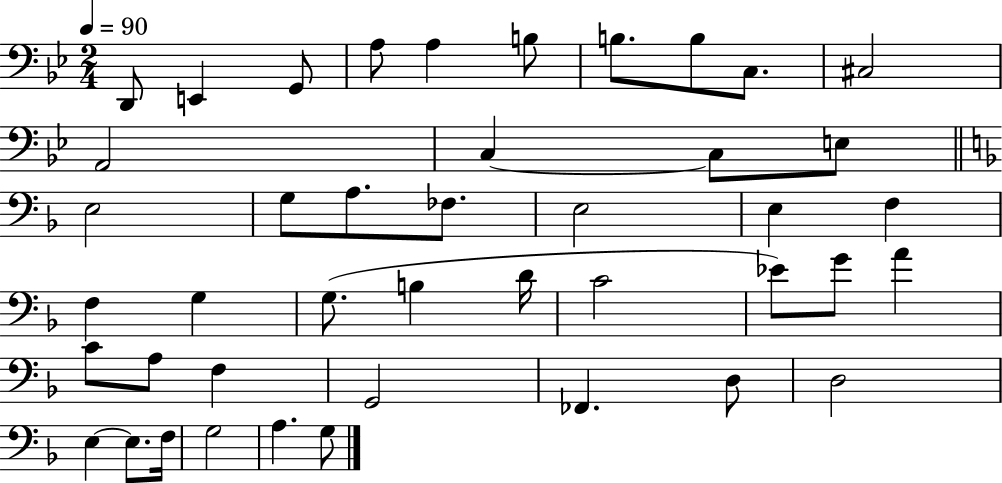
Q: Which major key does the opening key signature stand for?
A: Bb major